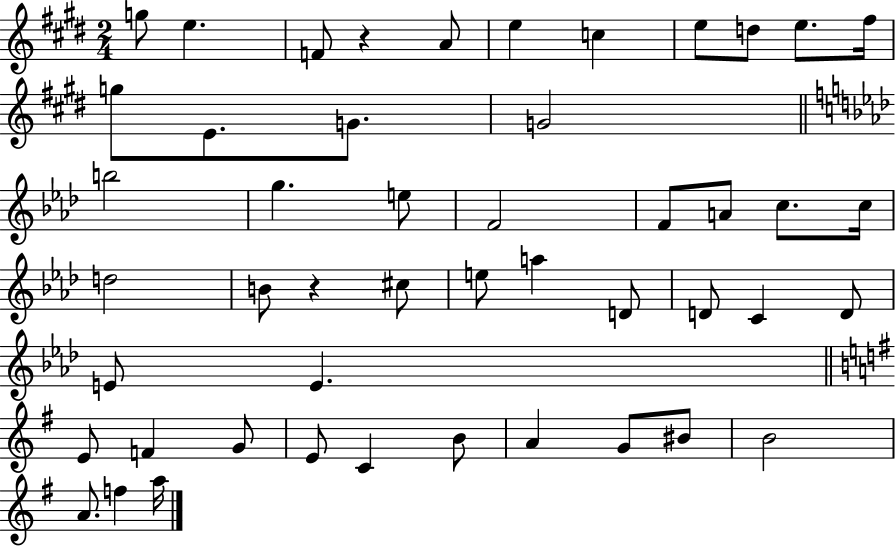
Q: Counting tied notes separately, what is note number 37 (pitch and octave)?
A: E4